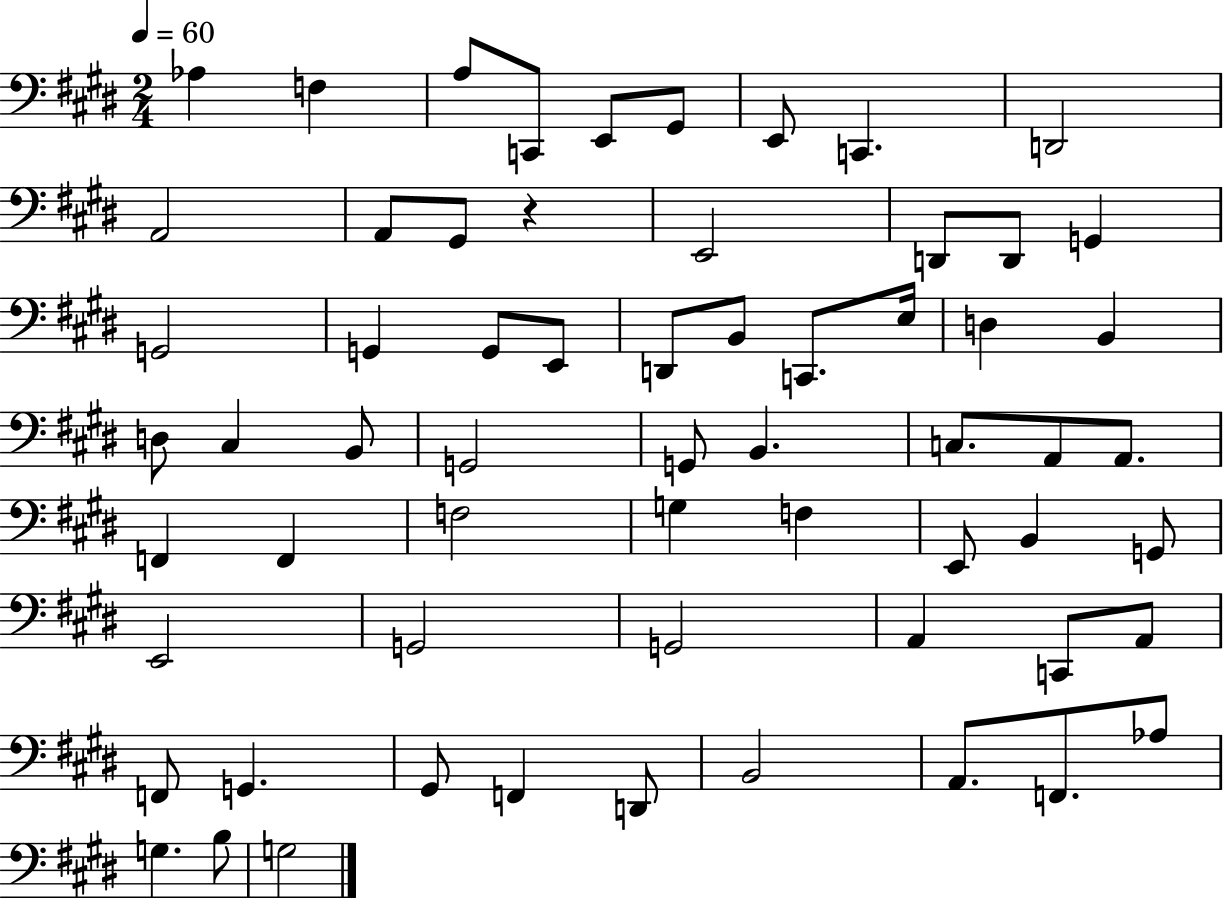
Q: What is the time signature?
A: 2/4